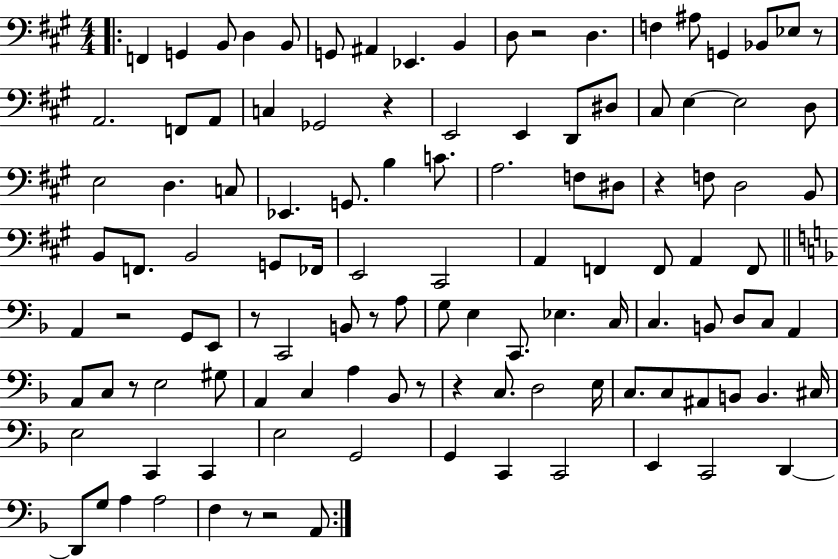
F2/q G2/q B2/e D3/q B2/e G2/e A#2/q Eb2/q. B2/q D3/e R/h D3/q. F3/q A#3/e G2/q Bb2/e Eb3/e R/e A2/h. F2/e A2/e C3/q Gb2/h R/q E2/h E2/q D2/e D#3/e C#3/e E3/q E3/h D3/e E3/h D3/q. C3/e Eb2/q. G2/e. B3/q C4/e. A3/h. F3/e D#3/e R/q F3/e D3/h B2/e B2/e F2/e. B2/h G2/e Fb2/s E2/h C#2/h A2/q F2/q F2/e A2/q F2/e A2/q R/h G2/e E2/e R/e C2/h B2/e R/e A3/e G3/e E3/q C2/e. Eb3/q. C3/s C3/q. B2/e D3/e C3/e A2/q A2/e C3/e R/e E3/h G#3/e A2/q C3/q A3/q Bb2/e R/e R/q C3/e. D3/h E3/s C3/e. C3/e A#2/e B2/e B2/q. C#3/s E3/h C2/q C2/q E3/h G2/h G2/q C2/q C2/h E2/q C2/h D2/q D2/e G3/e A3/q A3/h F3/q R/e R/h A2/e